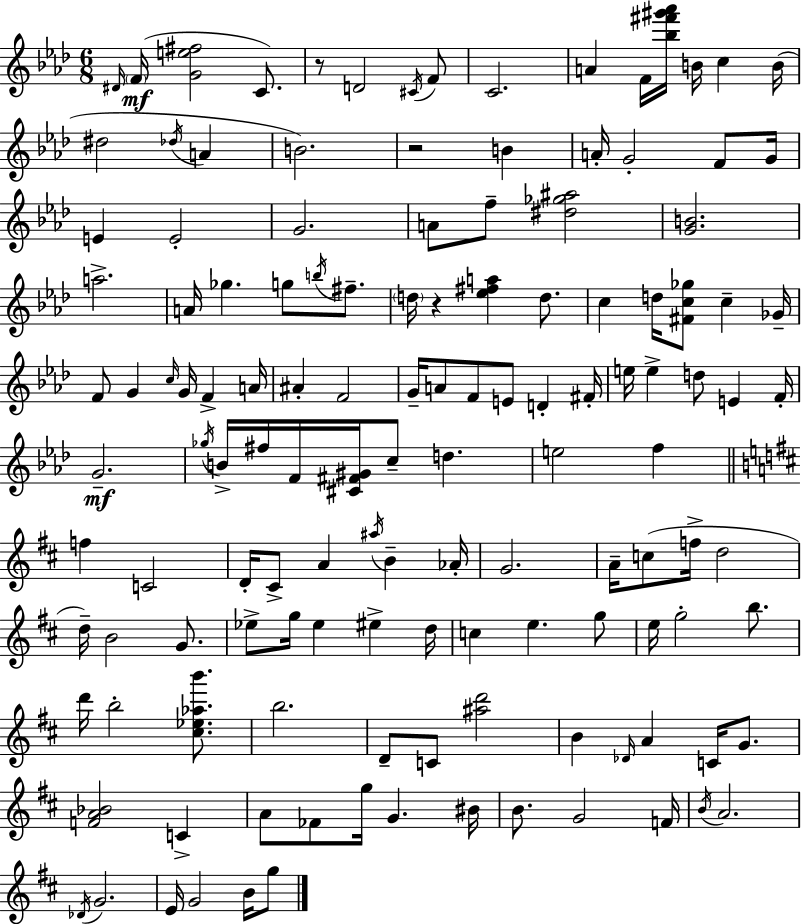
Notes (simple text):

{D#4/s} F4/s [G4,E5,F#5]/h C4/e. R/e D4/h {C#4/s} F4/e C4/h. A4/q F4/s [Bb5,F#6,G#6,Ab6]/s B4/s C5/q B4/s D#5/h {Db5/s} A4/q B4/h. R/h B4/q A4/s G4/h F4/e G4/s E4/q E4/h G4/h. A4/e F5/e [D#5,Gb5,A#5]/h [G4,B4]/h. A5/h. A4/s Gb5/q. G5/e {B5/s} F#5/e. D5/s R/q [Eb5,F#5,A5]/q D5/e. C5/q D5/s [F#4,C5,Gb5]/e C5/q Gb4/s F4/e G4/q {C5/s} G4/s F4/q A4/s A#4/q F4/h G4/s A4/e F4/e E4/e D4/q F#4/s E5/s E5/q D5/e E4/q F4/s G4/h. {Gb5/s} B4/s F#5/s F4/s [C#4,F#4,G#4]/s C5/e D5/q. E5/h F5/q F5/q C4/h D4/s C#4/e A4/q {A#5/s} B4/q Ab4/s G4/h. A4/s C5/e F5/s D5/h D5/s B4/h G4/e. Eb5/e G5/s Eb5/q E#5/q D5/s C5/q E5/q. G5/e E5/s G5/h B5/e. D6/s B5/h [C#5,Eb5,Ab5,B6]/e. B5/h. D4/e C4/e [A#5,D6]/h B4/q {Db4/s} A4/q C4/s G4/e. [F4,A4,Bb4]/h C4/q A4/e Fb4/e G5/s G4/q. B#4/s B4/e. G4/h F4/s {B4/s} A4/h. {Db4/s} G4/h. E4/s G4/h B4/s G5/e